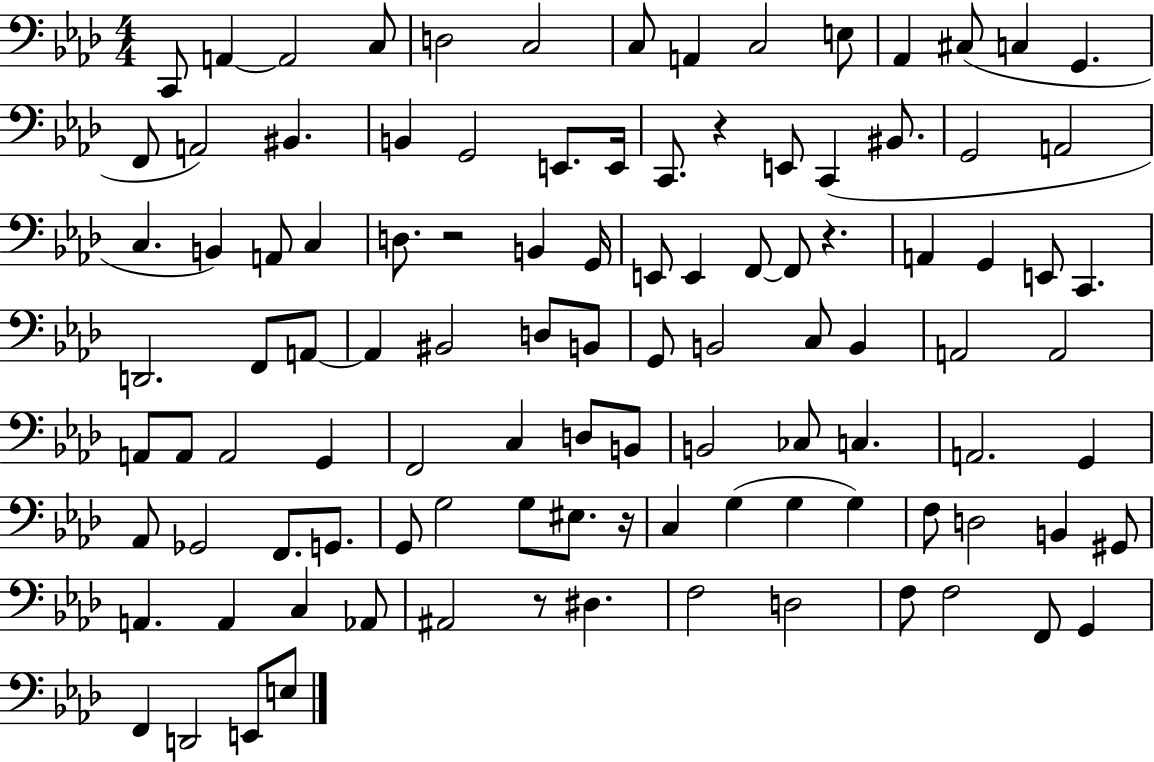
C2/e A2/q A2/h C3/e D3/h C3/h C3/e A2/q C3/h E3/e Ab2/q C#3/e C3/q G2/q. F2/e A2/h B#2/q. B2/q G2/h E2/e. E2/s C2/e. R/q E2/e C2/q B#2/e. G2/h A2/h C3/q. B2/q A2/e C3/q D3/e. R/h B2/q G2/s E2/e E2/q F2/e F2/e R/q. A2/q G2/q E2/e C2/q. D2/h. F2/e A2/e A2/q B#2/h D3/e B2/e G2/e B2/h C3/e B2/q A2/h A2/h A2/e A2/e A2/h G2/q F2/h C3/q D3/e B2/e B2/h Cb3/e C3/q. A2/h. G2/q Ab2/e Gb2/h F2/e. G2/e. G2/e G3/h G3/e E#3/e. R/s C3/q G3/q G3/q G3/q F3/e D3/h B2/q G#2/e A2/q. A2/q C3/q Ab2/e A#2/h R/e D#3/q. F3/h D3/h F3/e F3/h F2/e G2/q F2/q D2/h E2/e E3/e